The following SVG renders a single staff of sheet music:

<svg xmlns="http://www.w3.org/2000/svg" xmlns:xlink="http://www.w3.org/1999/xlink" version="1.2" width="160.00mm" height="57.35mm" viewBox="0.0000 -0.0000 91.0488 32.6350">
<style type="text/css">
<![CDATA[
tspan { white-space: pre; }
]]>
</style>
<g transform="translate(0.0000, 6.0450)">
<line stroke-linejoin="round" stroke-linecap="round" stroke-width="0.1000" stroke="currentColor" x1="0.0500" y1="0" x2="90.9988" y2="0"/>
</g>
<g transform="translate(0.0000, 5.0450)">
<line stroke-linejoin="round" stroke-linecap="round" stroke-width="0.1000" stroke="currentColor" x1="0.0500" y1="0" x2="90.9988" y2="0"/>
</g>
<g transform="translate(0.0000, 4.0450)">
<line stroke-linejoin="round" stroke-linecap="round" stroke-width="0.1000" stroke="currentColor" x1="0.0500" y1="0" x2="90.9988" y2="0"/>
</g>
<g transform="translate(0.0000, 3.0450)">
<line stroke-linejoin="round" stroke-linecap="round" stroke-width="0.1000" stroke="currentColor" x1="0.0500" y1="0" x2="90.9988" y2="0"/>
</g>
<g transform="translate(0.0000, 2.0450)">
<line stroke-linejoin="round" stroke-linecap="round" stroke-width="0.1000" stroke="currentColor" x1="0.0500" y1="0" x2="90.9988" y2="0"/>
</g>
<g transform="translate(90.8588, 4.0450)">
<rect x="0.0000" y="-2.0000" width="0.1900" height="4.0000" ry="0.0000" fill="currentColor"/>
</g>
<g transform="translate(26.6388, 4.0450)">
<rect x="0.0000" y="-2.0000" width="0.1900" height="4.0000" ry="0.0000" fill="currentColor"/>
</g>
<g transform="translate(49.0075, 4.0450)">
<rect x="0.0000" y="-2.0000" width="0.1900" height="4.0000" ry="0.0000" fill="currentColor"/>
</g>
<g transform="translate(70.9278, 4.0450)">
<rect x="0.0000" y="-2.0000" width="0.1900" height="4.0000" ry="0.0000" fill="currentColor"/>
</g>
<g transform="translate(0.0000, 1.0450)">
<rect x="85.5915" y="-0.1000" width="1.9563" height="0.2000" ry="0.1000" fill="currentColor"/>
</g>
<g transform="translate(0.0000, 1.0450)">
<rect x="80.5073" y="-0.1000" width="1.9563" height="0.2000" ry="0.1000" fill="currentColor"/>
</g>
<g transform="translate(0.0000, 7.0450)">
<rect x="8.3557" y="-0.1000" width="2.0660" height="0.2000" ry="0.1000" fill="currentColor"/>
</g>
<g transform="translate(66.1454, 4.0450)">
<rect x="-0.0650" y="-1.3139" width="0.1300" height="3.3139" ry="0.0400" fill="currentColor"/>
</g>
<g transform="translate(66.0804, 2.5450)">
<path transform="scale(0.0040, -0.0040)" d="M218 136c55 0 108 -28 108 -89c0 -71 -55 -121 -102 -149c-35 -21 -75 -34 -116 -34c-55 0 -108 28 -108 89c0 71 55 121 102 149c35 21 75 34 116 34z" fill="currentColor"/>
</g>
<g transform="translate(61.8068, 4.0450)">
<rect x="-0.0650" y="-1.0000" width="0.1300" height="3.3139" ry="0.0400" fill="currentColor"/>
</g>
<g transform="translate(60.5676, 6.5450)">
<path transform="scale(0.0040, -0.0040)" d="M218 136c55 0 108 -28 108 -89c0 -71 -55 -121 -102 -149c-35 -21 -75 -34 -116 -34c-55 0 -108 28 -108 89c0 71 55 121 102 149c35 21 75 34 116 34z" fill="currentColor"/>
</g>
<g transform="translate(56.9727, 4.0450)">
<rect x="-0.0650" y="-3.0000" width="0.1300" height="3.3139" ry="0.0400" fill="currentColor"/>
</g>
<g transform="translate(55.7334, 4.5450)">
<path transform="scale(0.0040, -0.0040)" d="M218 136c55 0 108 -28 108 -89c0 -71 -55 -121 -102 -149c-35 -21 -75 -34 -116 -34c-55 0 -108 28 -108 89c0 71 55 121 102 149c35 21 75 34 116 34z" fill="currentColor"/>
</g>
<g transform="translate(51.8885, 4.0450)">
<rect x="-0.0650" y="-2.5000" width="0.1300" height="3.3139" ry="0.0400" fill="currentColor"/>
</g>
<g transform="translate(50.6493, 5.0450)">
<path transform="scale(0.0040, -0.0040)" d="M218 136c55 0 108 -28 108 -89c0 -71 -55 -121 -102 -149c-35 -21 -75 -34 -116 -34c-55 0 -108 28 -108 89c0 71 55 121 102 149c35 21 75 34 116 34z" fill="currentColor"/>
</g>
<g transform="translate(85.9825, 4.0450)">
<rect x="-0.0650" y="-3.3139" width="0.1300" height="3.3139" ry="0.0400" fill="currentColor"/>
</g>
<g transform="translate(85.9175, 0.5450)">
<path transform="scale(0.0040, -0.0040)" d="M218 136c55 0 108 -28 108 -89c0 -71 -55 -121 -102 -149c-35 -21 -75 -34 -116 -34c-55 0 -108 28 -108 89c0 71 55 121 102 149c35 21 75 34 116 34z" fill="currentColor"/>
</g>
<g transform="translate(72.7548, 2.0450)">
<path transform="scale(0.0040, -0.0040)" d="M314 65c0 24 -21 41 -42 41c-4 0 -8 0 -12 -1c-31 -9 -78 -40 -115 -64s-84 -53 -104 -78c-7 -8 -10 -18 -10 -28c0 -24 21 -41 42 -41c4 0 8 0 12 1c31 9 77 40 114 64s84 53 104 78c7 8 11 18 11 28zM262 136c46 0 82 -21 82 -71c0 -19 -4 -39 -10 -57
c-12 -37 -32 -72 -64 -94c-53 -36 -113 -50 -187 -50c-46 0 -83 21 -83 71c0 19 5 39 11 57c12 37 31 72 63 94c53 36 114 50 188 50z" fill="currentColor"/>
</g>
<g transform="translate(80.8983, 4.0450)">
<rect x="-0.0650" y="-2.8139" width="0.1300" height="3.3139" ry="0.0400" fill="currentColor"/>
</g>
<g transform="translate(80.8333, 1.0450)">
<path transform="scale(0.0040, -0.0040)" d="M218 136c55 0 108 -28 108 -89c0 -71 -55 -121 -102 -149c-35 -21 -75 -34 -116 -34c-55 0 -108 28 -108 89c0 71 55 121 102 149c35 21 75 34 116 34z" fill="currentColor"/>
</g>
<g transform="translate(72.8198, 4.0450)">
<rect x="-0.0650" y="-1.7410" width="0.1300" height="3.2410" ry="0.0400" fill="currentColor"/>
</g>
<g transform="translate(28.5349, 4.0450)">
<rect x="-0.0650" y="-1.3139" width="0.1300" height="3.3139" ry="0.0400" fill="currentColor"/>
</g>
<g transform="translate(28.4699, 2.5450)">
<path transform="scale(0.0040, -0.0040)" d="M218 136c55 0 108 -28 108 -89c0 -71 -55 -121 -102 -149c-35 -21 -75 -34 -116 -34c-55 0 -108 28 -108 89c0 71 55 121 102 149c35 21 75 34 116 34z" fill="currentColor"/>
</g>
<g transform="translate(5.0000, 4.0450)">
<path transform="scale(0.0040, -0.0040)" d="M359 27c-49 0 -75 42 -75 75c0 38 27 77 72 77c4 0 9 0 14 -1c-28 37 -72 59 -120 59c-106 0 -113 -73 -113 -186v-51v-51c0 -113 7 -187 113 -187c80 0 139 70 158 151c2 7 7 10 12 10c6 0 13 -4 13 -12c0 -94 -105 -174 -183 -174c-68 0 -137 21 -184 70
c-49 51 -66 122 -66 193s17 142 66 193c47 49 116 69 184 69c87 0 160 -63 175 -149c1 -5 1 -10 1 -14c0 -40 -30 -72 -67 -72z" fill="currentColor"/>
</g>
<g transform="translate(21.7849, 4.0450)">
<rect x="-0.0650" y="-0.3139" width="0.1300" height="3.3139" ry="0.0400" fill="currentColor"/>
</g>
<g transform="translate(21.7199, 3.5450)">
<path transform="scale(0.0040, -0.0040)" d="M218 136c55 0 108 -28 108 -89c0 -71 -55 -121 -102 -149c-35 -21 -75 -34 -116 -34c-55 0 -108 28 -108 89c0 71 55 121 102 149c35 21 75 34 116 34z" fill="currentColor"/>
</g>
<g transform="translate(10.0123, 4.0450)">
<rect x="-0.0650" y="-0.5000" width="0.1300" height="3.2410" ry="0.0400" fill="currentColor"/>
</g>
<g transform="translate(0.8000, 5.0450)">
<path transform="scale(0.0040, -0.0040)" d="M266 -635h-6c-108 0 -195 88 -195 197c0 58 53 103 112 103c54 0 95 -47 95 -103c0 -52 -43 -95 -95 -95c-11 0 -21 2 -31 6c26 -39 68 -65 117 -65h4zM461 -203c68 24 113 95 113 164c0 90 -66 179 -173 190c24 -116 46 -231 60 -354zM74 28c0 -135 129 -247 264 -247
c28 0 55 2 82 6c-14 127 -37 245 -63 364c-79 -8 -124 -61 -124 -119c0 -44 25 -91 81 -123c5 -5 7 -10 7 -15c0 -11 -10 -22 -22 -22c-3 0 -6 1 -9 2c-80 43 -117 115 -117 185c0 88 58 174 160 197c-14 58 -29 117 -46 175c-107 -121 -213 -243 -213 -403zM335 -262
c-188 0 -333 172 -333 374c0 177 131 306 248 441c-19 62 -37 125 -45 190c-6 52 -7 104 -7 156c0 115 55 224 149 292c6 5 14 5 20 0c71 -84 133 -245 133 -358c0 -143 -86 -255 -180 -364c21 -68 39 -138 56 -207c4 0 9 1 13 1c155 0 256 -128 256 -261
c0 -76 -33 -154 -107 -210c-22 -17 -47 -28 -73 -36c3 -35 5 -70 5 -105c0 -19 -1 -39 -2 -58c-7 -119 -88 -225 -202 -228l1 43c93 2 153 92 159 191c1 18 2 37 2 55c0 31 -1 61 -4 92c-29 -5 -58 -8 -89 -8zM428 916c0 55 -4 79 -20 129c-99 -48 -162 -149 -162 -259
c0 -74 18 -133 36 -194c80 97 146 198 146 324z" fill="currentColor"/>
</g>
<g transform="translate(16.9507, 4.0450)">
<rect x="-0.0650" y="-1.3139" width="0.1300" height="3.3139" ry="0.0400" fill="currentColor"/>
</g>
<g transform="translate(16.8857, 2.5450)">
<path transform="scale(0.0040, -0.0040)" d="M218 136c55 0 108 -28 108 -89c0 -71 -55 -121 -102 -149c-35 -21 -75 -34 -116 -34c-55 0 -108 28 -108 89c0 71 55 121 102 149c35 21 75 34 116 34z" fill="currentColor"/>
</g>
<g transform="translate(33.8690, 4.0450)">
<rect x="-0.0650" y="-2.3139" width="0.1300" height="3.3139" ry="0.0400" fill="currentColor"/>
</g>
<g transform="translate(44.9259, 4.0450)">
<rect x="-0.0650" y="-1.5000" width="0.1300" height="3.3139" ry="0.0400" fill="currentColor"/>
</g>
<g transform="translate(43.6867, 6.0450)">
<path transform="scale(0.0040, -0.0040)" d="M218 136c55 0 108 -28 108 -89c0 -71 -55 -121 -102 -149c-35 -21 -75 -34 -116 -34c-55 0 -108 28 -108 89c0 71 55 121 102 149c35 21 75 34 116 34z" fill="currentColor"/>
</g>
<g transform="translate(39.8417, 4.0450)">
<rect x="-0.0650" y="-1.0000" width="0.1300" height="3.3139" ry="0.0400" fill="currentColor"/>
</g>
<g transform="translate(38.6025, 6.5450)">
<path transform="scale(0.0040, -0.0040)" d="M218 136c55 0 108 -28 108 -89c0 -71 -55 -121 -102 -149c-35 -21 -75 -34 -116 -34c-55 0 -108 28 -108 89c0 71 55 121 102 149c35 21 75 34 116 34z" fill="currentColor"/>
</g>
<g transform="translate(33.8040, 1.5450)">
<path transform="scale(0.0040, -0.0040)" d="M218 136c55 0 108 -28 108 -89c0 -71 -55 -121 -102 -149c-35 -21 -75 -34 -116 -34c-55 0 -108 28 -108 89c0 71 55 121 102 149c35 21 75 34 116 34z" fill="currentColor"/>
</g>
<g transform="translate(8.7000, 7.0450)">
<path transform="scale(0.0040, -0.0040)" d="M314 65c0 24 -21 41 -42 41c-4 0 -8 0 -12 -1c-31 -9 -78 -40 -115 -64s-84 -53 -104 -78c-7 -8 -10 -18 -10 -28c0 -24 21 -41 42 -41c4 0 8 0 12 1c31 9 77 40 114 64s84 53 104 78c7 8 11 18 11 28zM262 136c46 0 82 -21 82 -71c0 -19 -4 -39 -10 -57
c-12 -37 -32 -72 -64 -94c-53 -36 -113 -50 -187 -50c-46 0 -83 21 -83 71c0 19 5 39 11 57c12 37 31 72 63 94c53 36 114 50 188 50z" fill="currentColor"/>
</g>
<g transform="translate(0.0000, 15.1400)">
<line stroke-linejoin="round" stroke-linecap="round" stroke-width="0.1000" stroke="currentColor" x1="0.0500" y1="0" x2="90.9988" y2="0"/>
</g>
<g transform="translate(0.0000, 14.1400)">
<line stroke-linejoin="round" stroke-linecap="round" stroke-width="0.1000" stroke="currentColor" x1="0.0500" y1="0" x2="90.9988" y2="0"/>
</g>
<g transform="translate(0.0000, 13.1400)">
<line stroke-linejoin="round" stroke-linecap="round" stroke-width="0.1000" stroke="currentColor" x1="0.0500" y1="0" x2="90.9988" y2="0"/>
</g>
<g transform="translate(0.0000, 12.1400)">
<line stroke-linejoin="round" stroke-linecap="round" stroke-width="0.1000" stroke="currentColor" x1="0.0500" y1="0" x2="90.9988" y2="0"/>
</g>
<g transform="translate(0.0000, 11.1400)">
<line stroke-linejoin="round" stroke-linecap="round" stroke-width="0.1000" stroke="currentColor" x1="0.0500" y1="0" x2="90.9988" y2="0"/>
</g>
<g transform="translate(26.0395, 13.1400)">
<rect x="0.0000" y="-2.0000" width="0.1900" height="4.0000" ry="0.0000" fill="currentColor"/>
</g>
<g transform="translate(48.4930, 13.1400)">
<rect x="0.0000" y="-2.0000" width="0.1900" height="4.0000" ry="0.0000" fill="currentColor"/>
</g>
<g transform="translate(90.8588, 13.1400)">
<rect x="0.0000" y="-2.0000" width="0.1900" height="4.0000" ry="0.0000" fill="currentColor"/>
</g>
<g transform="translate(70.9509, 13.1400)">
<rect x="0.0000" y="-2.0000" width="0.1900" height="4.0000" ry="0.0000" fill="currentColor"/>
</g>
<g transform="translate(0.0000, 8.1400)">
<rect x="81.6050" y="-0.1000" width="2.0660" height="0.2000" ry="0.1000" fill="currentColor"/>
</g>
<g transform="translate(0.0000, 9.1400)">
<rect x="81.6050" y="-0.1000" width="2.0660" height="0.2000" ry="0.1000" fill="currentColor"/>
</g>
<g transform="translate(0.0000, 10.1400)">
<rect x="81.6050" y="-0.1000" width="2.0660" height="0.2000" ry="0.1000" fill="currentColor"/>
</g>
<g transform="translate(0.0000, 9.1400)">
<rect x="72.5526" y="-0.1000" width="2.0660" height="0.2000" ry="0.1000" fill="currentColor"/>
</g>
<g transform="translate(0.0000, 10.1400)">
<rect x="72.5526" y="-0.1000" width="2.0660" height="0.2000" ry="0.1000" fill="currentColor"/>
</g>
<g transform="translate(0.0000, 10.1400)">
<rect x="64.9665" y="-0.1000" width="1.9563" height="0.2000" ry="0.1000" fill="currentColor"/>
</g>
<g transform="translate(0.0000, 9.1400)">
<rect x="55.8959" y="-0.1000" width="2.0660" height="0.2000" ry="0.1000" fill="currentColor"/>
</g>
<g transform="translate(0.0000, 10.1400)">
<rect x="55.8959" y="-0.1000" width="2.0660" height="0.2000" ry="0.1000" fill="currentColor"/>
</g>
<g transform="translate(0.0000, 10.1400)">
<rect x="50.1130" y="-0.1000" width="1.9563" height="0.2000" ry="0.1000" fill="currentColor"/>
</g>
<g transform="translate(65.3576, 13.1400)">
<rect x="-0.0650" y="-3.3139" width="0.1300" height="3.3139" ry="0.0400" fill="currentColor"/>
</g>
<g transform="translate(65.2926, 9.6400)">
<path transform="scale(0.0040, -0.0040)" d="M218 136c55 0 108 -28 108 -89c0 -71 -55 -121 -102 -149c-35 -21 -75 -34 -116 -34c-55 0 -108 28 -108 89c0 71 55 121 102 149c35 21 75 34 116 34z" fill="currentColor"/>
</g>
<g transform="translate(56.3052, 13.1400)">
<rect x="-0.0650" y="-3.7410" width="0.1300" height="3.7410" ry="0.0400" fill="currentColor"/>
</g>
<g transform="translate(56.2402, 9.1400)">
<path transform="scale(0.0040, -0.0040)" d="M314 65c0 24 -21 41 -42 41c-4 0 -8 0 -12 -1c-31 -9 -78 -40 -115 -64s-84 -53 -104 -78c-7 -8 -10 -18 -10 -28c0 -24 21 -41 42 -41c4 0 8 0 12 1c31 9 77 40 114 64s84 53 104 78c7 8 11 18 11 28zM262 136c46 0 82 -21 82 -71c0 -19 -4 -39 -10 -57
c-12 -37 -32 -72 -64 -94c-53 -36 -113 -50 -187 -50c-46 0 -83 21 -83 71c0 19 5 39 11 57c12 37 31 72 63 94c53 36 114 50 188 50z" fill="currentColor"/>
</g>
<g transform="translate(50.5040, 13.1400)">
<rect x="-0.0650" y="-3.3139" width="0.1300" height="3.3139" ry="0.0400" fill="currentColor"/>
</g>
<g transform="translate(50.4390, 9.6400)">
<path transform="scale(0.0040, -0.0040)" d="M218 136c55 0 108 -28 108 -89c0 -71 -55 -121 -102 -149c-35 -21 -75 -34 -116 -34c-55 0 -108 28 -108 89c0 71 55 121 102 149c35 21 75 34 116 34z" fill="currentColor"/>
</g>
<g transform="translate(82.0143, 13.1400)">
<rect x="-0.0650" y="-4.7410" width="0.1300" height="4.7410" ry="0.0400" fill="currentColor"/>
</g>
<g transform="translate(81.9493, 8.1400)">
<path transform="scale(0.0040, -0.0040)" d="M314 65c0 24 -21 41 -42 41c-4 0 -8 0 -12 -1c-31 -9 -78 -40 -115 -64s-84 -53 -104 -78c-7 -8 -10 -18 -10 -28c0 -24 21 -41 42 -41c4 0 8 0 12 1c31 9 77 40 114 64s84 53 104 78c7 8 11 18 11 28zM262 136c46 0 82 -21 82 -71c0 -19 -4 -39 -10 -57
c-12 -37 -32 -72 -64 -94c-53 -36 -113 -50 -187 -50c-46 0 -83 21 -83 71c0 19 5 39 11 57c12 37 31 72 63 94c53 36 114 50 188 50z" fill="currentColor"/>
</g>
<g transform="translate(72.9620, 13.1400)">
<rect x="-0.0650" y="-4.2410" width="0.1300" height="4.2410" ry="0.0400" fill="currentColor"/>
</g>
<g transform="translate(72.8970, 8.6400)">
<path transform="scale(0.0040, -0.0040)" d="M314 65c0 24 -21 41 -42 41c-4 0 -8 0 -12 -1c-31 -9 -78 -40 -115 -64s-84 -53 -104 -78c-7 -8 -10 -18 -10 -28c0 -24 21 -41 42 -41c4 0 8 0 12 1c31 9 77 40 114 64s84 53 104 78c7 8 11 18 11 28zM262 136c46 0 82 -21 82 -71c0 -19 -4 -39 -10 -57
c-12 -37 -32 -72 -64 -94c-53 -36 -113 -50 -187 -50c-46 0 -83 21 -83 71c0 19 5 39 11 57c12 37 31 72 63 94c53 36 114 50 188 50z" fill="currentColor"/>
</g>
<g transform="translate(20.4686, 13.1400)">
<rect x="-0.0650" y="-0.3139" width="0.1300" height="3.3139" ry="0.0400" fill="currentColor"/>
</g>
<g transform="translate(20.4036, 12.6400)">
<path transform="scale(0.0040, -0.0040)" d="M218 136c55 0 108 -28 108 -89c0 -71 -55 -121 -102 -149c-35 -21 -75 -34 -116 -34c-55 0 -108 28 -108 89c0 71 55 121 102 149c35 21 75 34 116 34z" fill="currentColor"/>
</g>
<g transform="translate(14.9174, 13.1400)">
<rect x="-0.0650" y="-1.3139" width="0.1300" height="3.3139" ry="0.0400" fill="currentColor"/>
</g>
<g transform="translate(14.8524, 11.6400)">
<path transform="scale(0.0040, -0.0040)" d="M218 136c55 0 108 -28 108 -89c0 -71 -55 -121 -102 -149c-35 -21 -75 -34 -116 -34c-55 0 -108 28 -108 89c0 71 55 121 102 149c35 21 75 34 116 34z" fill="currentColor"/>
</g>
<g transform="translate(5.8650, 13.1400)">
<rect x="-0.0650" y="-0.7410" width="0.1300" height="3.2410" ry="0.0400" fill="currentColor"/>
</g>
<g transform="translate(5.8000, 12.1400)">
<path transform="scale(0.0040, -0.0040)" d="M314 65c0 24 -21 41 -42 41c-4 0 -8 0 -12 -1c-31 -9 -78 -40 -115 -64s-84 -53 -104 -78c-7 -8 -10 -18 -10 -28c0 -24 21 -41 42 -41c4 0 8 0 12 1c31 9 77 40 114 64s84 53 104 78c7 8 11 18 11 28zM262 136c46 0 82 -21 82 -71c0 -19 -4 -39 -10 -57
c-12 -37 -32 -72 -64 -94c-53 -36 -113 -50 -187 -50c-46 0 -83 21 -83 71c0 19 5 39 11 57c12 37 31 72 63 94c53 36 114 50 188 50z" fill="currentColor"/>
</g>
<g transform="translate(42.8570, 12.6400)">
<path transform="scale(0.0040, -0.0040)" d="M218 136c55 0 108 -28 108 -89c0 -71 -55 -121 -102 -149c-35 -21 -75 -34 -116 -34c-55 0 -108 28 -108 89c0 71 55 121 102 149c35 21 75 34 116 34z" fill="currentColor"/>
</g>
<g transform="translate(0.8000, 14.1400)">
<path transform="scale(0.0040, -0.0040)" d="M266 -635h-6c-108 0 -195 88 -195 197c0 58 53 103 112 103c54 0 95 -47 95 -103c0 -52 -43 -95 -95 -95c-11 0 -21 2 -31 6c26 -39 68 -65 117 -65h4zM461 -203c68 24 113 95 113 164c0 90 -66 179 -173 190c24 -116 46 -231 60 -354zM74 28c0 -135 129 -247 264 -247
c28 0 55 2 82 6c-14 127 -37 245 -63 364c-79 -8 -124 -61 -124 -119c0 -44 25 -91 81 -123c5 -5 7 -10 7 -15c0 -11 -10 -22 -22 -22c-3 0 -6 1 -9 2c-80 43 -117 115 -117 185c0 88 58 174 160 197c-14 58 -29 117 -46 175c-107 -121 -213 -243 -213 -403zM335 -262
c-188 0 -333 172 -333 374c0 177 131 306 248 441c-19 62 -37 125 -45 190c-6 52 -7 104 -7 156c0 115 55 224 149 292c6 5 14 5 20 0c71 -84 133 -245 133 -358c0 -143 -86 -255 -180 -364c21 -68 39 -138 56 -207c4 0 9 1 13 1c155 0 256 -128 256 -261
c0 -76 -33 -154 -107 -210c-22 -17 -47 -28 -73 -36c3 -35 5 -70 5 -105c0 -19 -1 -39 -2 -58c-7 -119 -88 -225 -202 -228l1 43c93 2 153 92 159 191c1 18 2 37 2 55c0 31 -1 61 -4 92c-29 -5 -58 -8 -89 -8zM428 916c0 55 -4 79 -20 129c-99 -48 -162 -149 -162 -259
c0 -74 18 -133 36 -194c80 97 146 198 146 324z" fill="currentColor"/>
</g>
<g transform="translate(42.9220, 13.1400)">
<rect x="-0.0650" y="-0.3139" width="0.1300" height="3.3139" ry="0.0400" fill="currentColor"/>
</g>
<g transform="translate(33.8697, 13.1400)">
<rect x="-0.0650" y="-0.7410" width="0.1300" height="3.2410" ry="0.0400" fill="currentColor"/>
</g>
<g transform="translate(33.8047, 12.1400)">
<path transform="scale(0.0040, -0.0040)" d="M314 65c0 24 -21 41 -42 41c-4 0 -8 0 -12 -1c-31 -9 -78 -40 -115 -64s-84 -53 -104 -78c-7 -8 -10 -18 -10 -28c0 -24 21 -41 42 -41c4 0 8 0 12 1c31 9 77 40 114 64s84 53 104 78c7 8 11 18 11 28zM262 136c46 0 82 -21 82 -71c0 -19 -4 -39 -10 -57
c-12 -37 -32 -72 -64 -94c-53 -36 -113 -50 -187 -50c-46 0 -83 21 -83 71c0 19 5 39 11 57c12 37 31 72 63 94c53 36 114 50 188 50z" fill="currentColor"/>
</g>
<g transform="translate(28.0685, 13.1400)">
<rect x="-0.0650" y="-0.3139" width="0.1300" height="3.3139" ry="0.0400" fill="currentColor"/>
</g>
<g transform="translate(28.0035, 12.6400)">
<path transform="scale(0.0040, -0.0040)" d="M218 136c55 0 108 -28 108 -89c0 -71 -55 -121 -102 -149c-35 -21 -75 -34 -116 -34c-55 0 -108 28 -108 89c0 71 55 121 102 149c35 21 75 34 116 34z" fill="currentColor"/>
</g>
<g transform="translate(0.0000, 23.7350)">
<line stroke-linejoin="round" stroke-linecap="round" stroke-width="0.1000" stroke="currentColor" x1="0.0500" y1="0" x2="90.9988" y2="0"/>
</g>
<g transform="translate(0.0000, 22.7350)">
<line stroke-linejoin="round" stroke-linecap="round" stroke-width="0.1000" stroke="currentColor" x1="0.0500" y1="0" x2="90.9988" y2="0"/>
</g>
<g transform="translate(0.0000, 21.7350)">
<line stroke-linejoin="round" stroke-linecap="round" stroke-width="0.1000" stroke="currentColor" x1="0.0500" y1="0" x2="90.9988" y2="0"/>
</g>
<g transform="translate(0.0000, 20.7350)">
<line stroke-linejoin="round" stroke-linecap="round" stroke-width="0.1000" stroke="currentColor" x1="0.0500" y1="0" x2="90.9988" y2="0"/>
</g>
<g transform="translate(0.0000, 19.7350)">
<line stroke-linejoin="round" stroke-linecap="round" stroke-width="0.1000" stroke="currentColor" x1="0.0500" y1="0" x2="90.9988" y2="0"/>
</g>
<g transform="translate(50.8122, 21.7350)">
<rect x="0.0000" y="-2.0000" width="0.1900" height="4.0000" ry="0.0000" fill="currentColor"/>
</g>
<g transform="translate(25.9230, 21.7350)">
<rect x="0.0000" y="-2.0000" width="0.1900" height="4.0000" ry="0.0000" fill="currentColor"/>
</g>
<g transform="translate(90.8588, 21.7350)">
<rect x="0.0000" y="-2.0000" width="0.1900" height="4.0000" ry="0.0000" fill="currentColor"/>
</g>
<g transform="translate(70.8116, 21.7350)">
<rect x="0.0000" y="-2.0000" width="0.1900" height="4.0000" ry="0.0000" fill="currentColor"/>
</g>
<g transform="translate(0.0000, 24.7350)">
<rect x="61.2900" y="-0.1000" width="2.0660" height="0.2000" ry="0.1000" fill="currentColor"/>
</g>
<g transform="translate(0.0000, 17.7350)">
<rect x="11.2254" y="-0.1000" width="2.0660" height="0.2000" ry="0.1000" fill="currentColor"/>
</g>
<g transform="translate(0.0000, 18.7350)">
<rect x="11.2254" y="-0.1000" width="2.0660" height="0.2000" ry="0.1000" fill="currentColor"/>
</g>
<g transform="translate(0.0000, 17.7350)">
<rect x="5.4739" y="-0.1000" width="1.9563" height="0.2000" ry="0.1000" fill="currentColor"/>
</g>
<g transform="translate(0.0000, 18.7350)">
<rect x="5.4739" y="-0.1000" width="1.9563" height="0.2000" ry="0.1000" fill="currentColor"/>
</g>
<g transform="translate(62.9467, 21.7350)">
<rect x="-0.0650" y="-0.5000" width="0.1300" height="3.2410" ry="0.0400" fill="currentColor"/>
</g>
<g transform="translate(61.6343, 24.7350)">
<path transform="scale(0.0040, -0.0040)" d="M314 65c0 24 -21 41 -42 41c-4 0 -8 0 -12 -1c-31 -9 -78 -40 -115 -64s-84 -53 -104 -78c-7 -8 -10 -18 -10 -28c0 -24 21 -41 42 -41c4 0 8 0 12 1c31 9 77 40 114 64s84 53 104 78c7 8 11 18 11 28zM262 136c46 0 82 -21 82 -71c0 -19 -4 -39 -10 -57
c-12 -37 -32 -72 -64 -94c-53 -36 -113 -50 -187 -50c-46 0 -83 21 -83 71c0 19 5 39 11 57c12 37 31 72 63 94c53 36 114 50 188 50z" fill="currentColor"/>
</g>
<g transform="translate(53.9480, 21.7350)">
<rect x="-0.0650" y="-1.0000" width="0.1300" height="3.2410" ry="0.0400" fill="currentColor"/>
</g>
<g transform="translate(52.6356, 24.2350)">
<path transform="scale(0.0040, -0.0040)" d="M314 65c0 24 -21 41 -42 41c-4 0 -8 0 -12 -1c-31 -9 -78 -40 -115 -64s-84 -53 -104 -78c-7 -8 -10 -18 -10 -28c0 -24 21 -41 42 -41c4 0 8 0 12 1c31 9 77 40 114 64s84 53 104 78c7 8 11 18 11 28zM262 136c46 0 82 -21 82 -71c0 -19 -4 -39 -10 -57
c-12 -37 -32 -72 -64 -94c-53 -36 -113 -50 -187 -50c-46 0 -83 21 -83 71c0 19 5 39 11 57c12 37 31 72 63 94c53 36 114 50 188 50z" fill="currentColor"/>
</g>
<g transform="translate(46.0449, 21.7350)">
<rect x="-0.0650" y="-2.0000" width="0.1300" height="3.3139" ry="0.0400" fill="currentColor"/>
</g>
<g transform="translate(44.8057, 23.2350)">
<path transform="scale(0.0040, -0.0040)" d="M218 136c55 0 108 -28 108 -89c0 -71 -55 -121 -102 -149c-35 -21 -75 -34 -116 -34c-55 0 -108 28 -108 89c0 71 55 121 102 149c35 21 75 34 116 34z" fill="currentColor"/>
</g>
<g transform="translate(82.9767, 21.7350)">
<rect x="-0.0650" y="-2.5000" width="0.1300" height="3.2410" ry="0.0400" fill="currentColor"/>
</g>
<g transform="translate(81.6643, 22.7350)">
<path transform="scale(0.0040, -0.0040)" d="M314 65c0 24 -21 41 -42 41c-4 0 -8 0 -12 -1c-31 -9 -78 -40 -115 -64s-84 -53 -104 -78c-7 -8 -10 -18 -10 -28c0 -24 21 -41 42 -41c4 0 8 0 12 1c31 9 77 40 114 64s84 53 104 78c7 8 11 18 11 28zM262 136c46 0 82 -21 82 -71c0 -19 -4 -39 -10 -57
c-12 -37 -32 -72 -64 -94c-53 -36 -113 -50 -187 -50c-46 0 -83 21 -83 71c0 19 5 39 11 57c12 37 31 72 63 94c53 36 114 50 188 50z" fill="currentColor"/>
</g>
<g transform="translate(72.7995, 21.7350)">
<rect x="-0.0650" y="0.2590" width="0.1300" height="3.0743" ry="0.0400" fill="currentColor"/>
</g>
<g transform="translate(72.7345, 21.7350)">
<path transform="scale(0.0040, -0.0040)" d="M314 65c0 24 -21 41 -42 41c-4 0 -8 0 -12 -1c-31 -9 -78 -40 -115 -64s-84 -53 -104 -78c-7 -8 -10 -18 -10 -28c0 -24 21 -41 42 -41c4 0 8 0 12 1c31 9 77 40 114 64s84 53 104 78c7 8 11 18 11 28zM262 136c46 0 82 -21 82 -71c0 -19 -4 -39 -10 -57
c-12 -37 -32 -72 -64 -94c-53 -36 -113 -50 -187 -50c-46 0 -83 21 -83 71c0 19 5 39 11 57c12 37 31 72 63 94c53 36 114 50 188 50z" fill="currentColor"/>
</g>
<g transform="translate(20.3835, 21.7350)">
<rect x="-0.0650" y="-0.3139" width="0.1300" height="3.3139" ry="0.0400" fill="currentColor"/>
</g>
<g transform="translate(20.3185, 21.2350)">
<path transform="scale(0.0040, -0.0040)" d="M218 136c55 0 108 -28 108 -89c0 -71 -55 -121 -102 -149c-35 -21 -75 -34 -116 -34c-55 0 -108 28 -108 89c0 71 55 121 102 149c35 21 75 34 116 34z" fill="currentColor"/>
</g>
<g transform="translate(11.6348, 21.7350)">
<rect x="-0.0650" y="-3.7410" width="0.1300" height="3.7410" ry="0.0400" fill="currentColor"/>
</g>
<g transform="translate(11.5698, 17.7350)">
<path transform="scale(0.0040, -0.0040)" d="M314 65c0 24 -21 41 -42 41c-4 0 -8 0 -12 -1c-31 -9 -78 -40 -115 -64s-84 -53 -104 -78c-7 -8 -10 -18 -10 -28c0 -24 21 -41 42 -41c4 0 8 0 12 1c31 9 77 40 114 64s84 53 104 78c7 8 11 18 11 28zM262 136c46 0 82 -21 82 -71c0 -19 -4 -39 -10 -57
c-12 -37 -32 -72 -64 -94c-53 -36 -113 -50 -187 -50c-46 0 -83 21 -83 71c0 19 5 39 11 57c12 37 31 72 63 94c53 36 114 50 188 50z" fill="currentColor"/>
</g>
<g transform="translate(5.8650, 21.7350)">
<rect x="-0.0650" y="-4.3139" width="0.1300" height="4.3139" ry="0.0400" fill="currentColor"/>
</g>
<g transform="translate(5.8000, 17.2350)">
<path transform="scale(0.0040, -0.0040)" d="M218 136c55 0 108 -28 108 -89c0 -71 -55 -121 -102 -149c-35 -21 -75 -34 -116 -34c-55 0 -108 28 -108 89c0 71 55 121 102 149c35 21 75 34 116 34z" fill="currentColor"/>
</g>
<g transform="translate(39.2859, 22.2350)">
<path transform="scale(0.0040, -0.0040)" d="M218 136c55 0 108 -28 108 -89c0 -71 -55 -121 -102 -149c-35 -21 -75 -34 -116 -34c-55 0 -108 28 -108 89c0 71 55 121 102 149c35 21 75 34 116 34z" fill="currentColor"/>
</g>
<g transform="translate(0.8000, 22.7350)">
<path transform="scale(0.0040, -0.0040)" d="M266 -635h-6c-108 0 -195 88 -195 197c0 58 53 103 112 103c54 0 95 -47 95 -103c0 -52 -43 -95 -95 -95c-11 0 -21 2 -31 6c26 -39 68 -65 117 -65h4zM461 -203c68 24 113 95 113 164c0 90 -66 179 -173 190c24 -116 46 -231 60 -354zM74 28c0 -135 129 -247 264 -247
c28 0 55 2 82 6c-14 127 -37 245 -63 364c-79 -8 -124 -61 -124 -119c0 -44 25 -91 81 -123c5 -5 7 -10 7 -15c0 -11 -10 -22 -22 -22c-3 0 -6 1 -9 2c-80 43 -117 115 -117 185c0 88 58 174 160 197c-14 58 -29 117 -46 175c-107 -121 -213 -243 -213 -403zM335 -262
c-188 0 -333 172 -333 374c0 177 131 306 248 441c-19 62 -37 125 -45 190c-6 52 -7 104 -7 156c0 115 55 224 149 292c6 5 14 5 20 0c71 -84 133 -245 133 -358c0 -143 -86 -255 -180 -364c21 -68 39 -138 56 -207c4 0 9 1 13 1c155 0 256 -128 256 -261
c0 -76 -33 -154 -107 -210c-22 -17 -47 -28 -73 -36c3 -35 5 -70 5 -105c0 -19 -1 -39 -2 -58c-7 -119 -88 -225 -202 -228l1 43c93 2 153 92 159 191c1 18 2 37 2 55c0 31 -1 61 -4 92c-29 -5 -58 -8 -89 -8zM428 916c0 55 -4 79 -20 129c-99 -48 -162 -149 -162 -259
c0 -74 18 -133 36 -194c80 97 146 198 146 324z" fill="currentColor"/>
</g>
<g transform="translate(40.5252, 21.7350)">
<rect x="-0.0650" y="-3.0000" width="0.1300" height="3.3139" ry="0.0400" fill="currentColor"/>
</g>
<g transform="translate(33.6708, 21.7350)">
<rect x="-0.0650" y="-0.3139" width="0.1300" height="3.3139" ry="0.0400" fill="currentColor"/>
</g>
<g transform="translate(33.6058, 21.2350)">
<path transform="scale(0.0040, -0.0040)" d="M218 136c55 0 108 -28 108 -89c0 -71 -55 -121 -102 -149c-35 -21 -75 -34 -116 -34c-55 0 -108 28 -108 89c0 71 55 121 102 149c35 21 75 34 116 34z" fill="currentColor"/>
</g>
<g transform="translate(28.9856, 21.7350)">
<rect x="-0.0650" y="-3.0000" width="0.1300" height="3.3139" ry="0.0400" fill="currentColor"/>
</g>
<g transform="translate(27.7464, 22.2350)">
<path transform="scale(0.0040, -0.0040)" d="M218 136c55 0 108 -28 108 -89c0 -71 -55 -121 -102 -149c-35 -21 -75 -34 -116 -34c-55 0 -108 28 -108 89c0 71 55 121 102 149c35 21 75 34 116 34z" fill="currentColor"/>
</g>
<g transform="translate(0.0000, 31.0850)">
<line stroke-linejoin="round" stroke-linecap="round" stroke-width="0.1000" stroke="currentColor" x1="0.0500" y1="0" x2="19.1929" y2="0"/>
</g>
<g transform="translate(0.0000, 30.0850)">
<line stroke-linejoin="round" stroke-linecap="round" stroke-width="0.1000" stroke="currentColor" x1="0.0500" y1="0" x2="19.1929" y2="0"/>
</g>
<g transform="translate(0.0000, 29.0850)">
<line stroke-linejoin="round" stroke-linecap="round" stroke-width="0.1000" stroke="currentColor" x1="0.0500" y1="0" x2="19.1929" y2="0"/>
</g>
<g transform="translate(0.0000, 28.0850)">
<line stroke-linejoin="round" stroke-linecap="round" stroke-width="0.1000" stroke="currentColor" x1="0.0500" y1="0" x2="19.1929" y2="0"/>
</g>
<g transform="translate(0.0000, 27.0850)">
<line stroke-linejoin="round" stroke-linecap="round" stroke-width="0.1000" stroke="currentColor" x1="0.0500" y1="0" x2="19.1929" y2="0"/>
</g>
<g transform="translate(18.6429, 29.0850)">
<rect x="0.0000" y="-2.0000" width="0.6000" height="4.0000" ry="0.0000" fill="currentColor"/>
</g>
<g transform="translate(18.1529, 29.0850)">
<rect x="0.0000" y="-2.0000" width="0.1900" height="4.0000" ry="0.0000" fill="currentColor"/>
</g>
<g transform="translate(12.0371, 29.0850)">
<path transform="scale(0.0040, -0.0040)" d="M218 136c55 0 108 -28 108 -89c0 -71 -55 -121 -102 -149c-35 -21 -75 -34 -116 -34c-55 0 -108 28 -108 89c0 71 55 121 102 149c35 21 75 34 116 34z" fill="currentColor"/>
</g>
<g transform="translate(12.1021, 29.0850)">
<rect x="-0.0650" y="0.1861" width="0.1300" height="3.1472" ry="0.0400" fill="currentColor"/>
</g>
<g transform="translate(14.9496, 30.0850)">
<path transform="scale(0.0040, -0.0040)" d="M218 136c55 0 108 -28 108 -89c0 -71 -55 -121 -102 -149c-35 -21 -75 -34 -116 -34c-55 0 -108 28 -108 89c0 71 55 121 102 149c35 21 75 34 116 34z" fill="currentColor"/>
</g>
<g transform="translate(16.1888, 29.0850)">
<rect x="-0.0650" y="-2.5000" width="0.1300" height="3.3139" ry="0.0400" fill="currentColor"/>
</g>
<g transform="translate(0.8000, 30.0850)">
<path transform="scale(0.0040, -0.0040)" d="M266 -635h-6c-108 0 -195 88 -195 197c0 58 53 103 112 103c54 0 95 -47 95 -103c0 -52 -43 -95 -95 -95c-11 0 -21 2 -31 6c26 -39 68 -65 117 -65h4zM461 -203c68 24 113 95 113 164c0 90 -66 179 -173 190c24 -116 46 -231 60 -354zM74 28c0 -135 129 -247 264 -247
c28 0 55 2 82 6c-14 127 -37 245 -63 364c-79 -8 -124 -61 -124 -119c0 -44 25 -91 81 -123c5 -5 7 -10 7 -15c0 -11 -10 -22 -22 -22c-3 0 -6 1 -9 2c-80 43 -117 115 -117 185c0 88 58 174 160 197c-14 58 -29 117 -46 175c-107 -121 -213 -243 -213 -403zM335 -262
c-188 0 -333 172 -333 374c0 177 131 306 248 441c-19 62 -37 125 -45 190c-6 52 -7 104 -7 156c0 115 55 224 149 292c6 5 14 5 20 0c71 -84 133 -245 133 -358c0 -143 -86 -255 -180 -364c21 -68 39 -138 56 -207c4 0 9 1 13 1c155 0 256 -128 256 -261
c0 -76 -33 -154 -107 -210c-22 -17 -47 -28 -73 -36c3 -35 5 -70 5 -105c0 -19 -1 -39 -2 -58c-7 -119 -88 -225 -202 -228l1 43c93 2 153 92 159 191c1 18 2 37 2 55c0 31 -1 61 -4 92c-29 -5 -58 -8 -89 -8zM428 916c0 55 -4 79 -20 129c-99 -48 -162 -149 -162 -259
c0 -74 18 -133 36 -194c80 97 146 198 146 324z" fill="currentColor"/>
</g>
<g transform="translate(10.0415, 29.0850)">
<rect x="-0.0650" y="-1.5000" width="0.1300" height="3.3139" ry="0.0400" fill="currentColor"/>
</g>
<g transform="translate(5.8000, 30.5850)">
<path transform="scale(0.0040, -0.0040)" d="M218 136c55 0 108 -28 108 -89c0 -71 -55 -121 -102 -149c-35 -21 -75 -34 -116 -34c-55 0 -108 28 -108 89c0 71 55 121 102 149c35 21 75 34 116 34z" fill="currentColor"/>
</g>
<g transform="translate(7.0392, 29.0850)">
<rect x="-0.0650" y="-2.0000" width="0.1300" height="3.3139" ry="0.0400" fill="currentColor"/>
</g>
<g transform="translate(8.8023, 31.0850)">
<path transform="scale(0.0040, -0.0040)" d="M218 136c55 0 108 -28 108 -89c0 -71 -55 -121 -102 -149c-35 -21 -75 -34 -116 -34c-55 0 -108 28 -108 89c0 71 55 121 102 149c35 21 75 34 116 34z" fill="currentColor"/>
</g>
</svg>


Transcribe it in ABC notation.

X:1
T:
M:C
L:1/8
K:C
C4 e2 c2 | e2 g2 D2 E2 | G2 A2 D2 e2 | f4 a2 b2 |
d4 e2 c2 | c2 d4 c2 | b2 c'4 b2 | d'4 e'4 |
d'2 c'4 c2 | A2 c2 A2 F2 | D4 C4 | B4 G4 |
F2 E2 B2 G2 |]